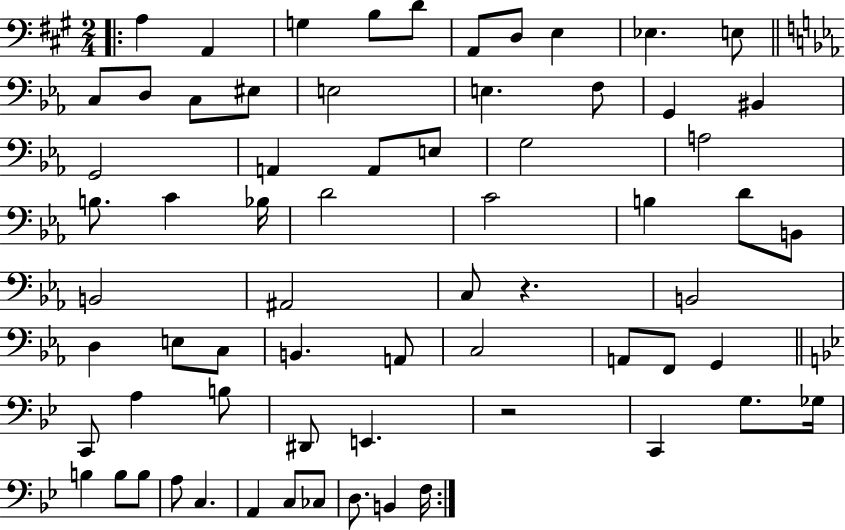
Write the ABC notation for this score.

X:1
T:
M:2/4
L:1/8
K:A clef=bass
|: A,2 A,,2 | =G,2 B, D | A,, D, E,2 | _E,3 =E, ||
K:Eb clef=bass
C, D, C, ^E, | =E,4 | =E,3 F, | G,,2 ^B,,2 |
G,,4 | =A,,2 =A,, =E, | G,4 | =A,4 |
=B,3/2 C2 _B,/2 | D4 | C4 | =B,2 D =B,, |
=B,,4 | ^A,,4 | C, z3 | =B,,4 |
D,2 =E, C, | =B,,3 =A,, | C,4 | =A,, F,, G,,2 ||
K:Bb clef=bass
C,, A,2 =B, | ^D,, =E,,3 | z4 | C,,2 G,3/2 _G,/2 |
=B,2 =B, =B, | A, C,3 | A,,2 C, _C, | D,3/2 =B,,2 F,/2 :|